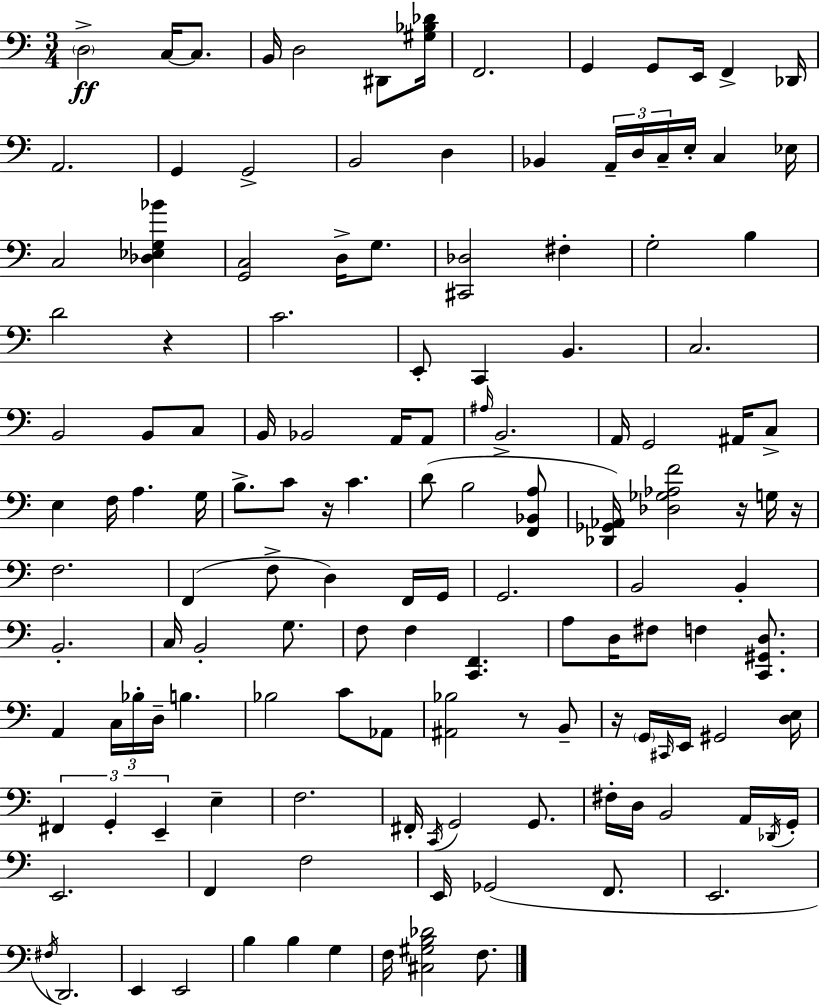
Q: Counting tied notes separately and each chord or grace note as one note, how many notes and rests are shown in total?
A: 140